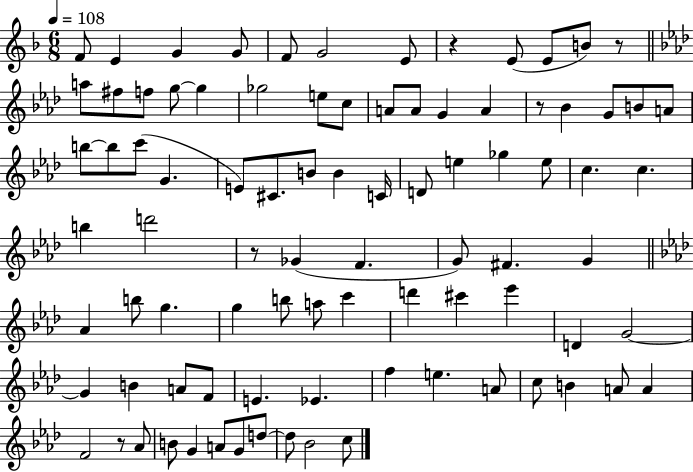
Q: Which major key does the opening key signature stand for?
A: F major